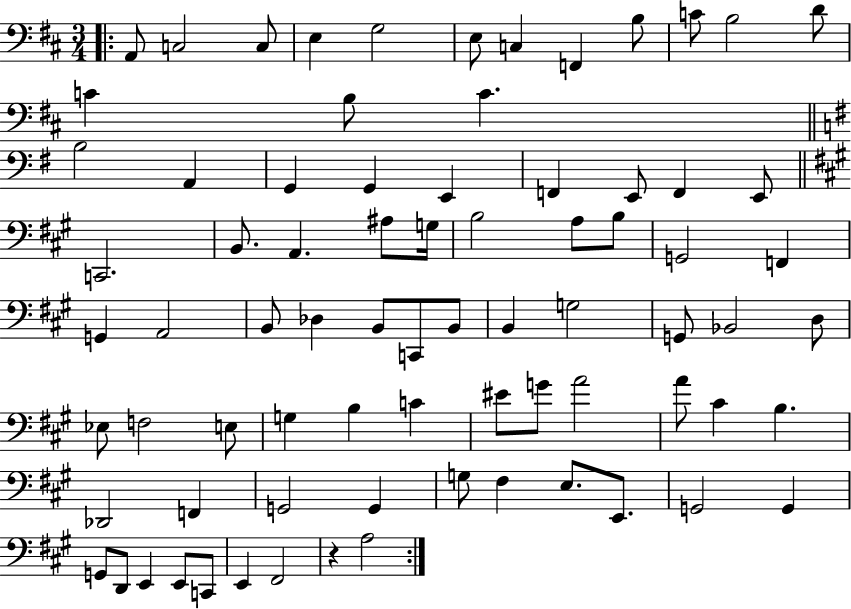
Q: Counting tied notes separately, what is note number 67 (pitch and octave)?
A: G2